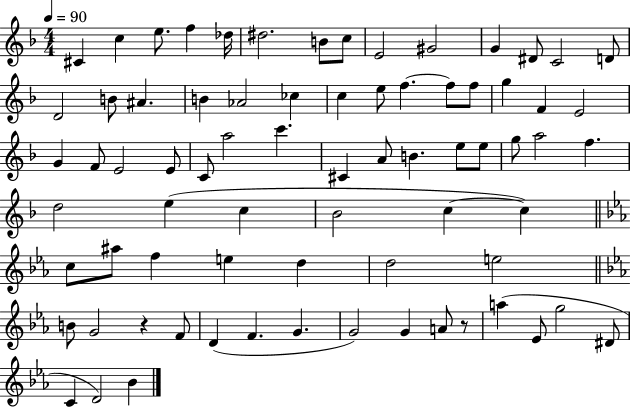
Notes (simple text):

C#4/q C5/q E5/e. F5/q Db5/s D#5/h. B4/e C5/e E4/h G#4/h G4/q D#4/e C4/h D4/e D4/h B4/e A#4/q. B4/q Ab4/h Cb5/q C5/q E5/e F5/q. F5/e F5/e G5/q F4/q E4/h G4/q F4/e E4/h E4/e C4/e A5/h C6/q. C#4/q A4/e B4/q. E5/e E5/e G5/e A5/h F5/q. D5/h E5/q C5/q Bb4/h C5/q C5/q C5/e A#5/e F5/q E5/q D5/q D5/h E5/h B4/e G4/h R/q F4/e D4/q F4/q. G4/q. G4/h G4/q A4/e R/e A5/q Eb4/e G5/h D#4/e C4/q D4/h Bb4/q